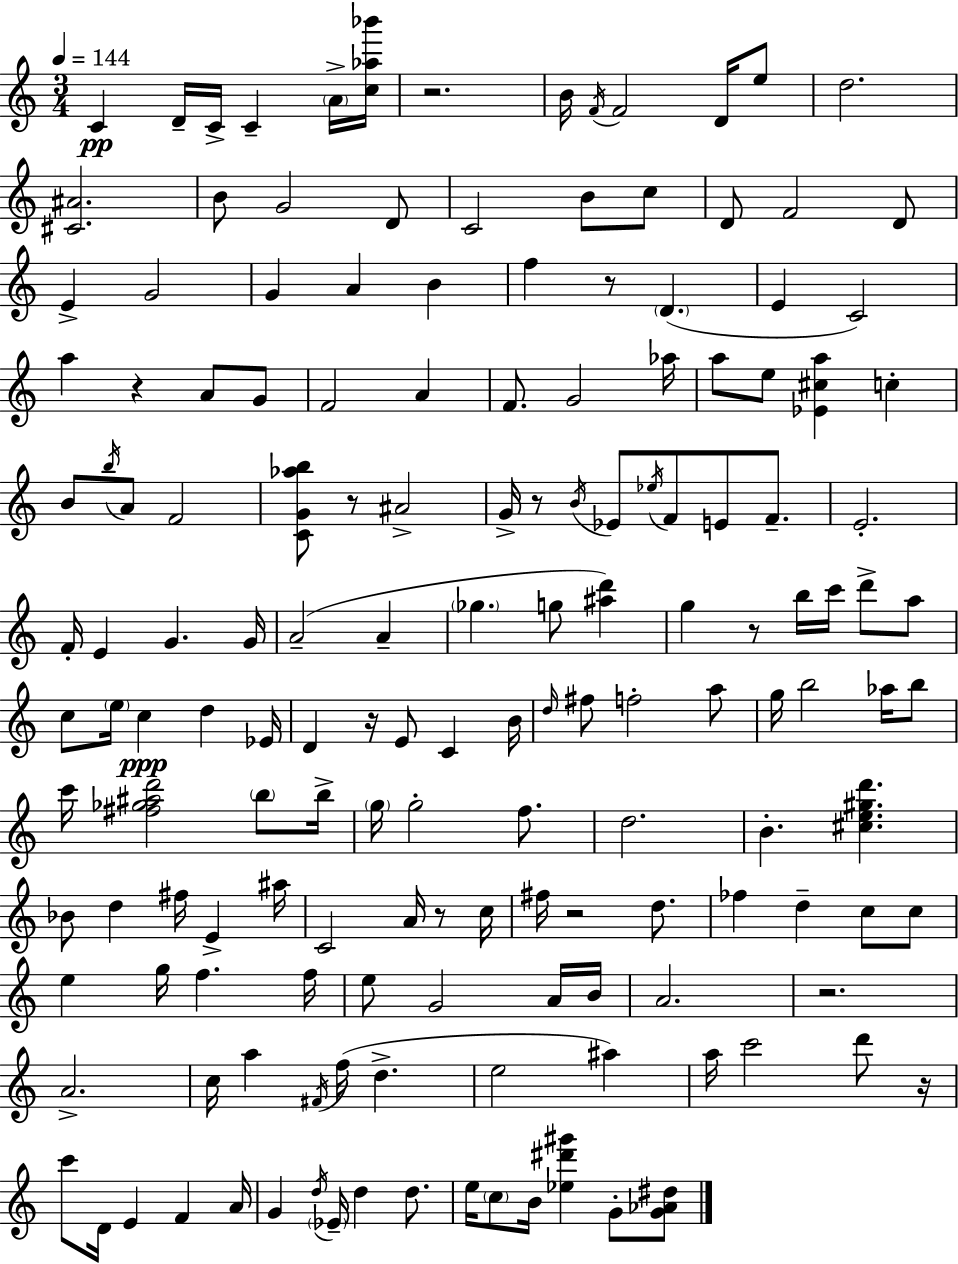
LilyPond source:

{
  \clef treble
  \numericTimeSignature
  \time 3/4
  \key a \minor
  \tempo 4 = 144
  c'4\pp d'16-- c'16-> c'4-- \parenthesize a'16-> <c'' aes'' bes'''>16 | r2. | b'16 \acciaccatura { f'16 } f'2 d'16 e''8 | d''2. | \break <cis' ais'>2. | b'8 g'2 d'8 | c'2 b'8 c''8 | d'8 f'2 d'8 | \break e'4-> g'2 | g'4 a'4 b'4 | f''4 r8 \parenthesize d'4.( | e'4 c'2) | \break a''4 r4 a'8 g'8 | f'2 a'4 | f'8. g'2 aes''16 | a''8 e''8 <ees' cis'' a''>4 c''4-. | \break b'8 \acciaccatura { b''16 } a'8 f'2 | <c' g' aes'' b''>8 r8 ais'2-> | g'16-> r8 \acciaccatura { b'16 } ees'8 \acciaccatura { ees''16 } f'8 e'8 f'8.-- | e'2.-. | \break f'16-. e'4 g'4. g'16 | a'2--( a'4-- | \parenthesize ges''4. g''8 <ais'' d'''>4) | g''4 r8 b''16 c'''16 d'''8-> a''8 | \break c''8 \parenthesize e''16 c''4\ppp d''4 ees'16 | d'4 r16 e'8 c'4 b'16 | \grace { d''16 } fis''8 f''2-. a''8 | g''16 b''2 aes''16 b''8 | \break c'''16 <fis'' ges'' ais'' d'''>2 \parenthesize b''8 b''16-> | \parenthesize g''16 g''2-. f''8. | d''2. | b'4.-. <cis'' e'' gis'' d'''>4. | \break bes'8 d''4 fis''16 e'4-> ais''16 | c'2 a'16 r8 c''16 | fis''16 r2 d''8. | fes''4 d''4-- c''8 c''8 | \break e''4 g''16 f''4. f''16 | e''8 g'2 a'16 b'16 | a'2. | r2. | \break a'2.-> | c''16 a''4 \acciaccatura { fis'16 } f''16( d''4.-> | e''2 ais''4) | a''16 c'''2 d'''8 r16 | \break c'''8 d'16 e'4 f'4 a'16 | g'4 \acciaccatura { d''16 } \parenthesize ees'16-- d''4 d''8. | e''16 \parenthesize c''8 b'16 <ees'' dis''' gis'''>4 g'8-. <g' aes' dis''>8 | \bar "|."
}